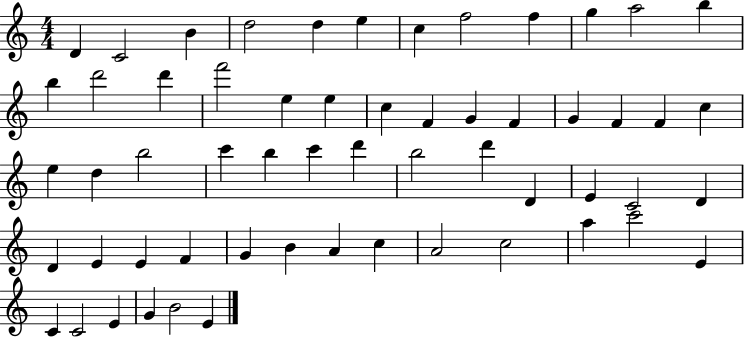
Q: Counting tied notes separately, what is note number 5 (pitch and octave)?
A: D5